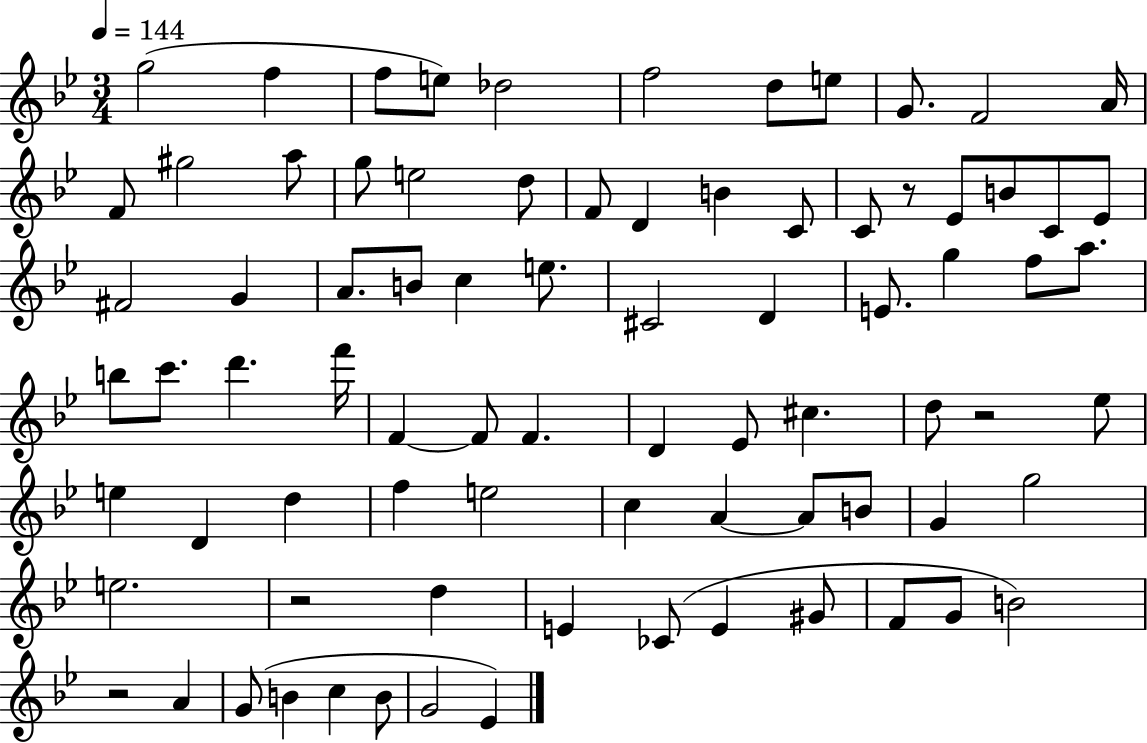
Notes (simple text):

G5/h F5/q F5/e E5/e Db5/h F5/h D5/e E5/e G4/e. F4/h A4/s F4/e G#5/h A5/e G5/e E5/h D5/e F4/e D4/q B4/q C4/e C4/e R/e Eb4/e B4/e C4/e Eb4/e F#4/h G4/q A4/e. B4/e C5/q E5/e. C#4/h D4/q E4/e. G5/q F5/e A5/e. B5/e C6/e. D6/q. F6/s F4/q F4/e F4/q. D4/q Eb4/e C#5/q. D5/e R/h Eb5/e E5/q D4/q D5/q F5/q E5/h C5/q A4/q A4/e B4/e G4/q G5/h E5/h. R/h D5/q E4/q Cb4/e E4/q G#4/e F4/e G4/e B4/h R/h A4/q G4/e B4/q C5/q B4/e G4/h Eb4/q